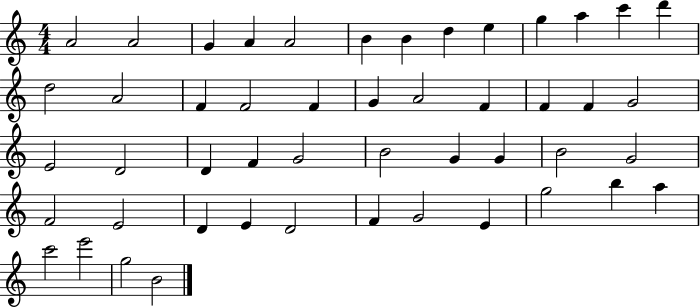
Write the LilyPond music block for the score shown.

{
  \clef treble
  \numericTimeSignature
  \time 4/4
  \key c \major
  a'2 a'2 | g'4 a'4 a'2 | b'4 b'4 d''4 e''4 | g''4 a''4 c'''4 d'''4 | \break d''2 a'2 | f'4 f'2 f'4 | g'4 a'2 f'4 | f'4 f'4 g'2 | \break e'2 d'2 | d'4 f'4 g'2 | b'2 g'4 g'4 | b'2 g'2 | \break f'2 e'2 | d'4 e'4 d'2 | f'4 g'2 e'4 | g''2 b''4 a''4 | \break c'''2 e'''2 | g''2 b'2 | \bar "|."
}